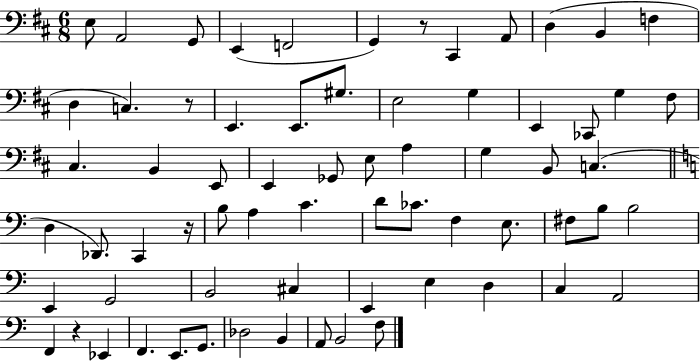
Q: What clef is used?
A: bass